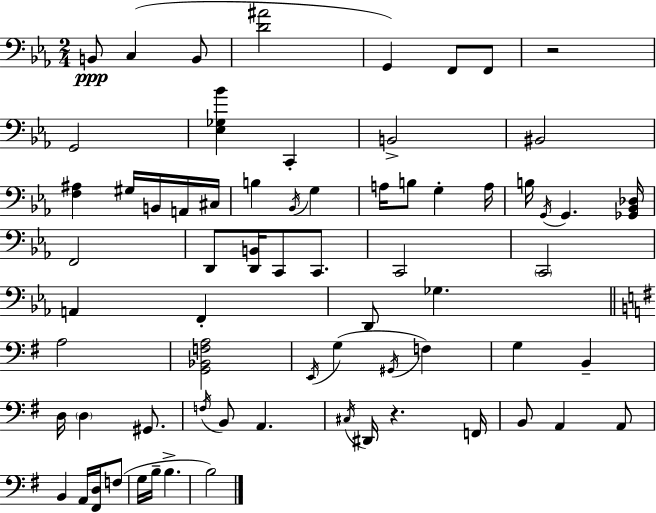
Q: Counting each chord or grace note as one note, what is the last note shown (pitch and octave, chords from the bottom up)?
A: B3